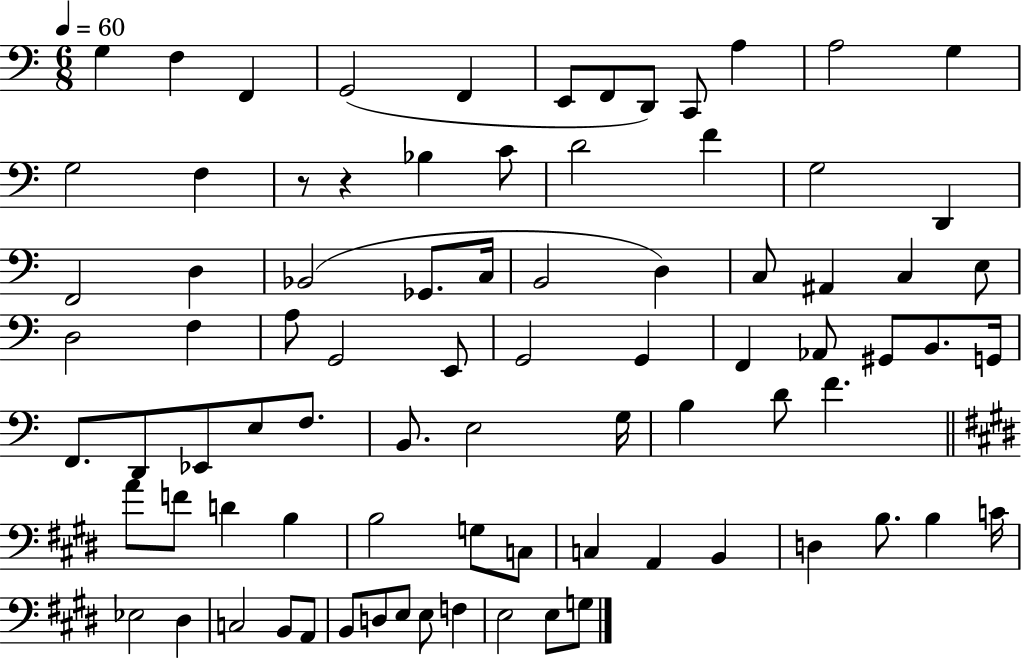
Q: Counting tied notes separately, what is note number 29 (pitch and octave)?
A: A#2